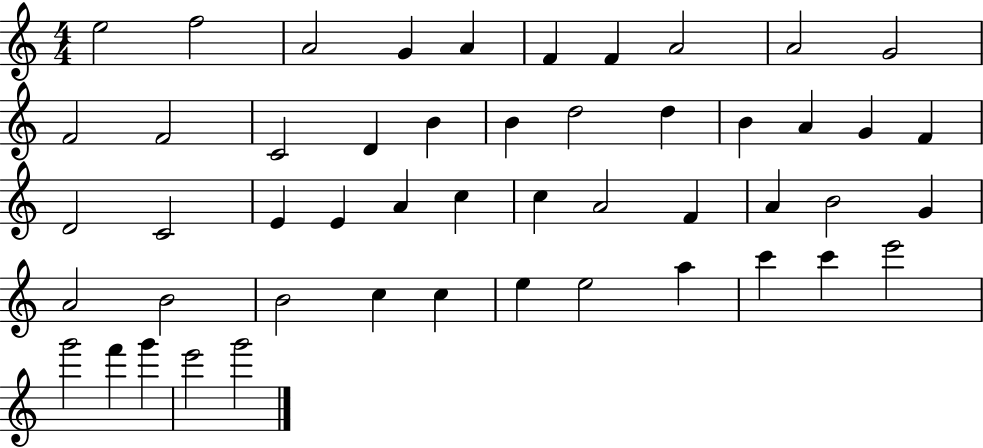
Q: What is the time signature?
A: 4/4